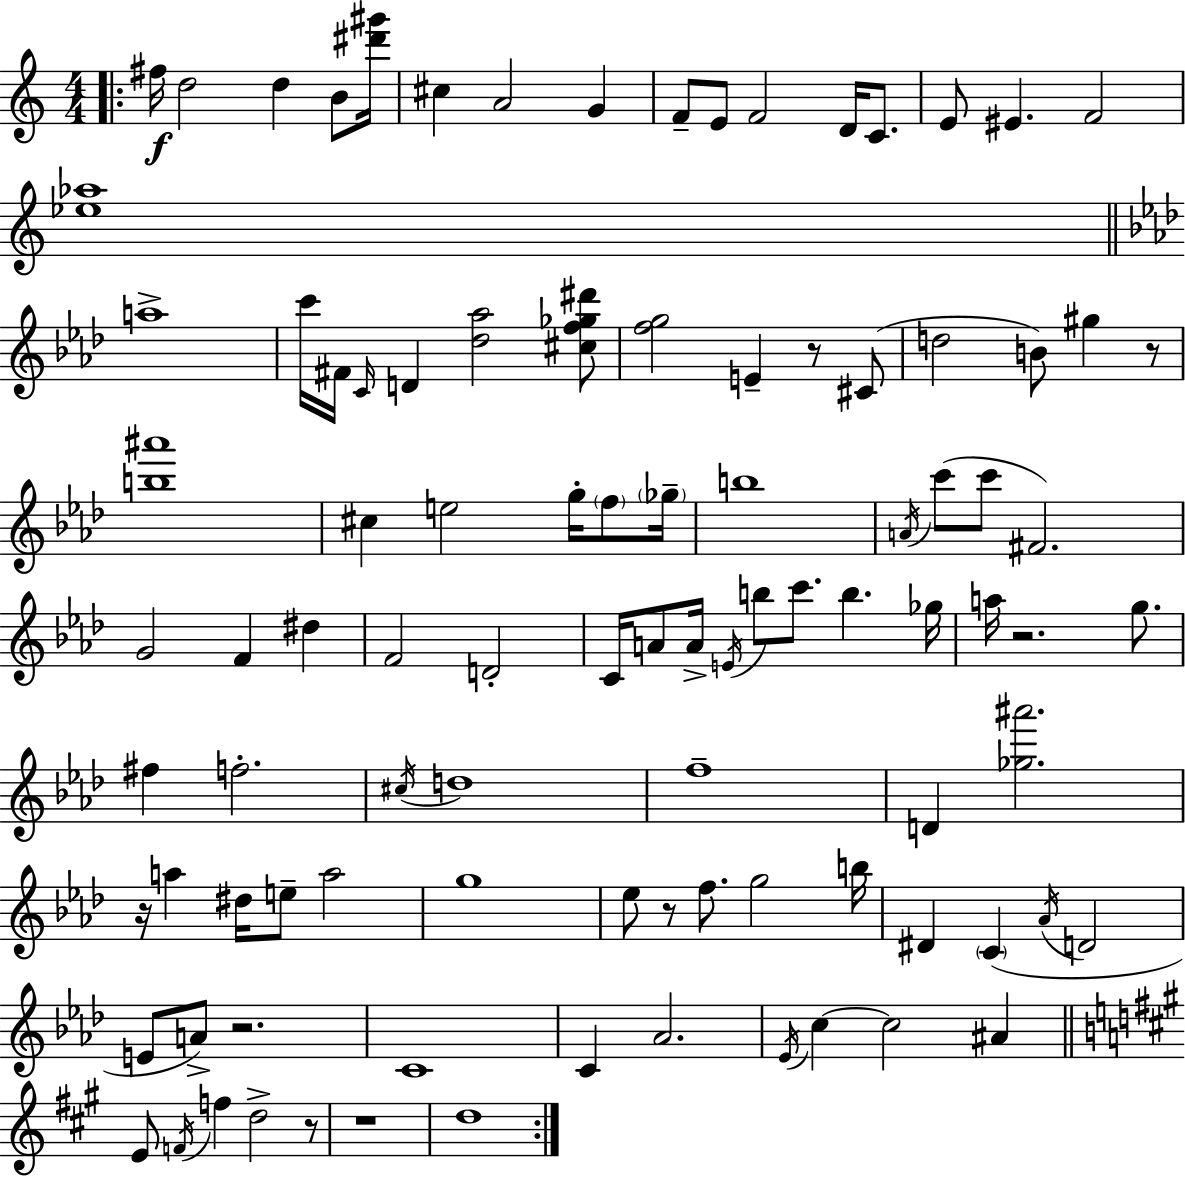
F#5/s D5/h D5/q B4/e [D#6,G#6]/s C#5/q A4/h G4/q F4/e E4/e F4/h D4/s C4/e. E4/e E#4/q. F4/h [Eb5,Ab5]/w A5/w C6/s F#4/s {C4/s} D4/q [Db5,Ab5]/h [C#5,F5,Gb5,D#6]/e [F5,G5]/h E4/q R/e C#4/e D5/h B4/e G#5/q R/e [B5,A#6]/w C#5/q E5/h G5/s F5/e Gb5/s B5/w {A4/s} C6/e C6/e F#4/h. G4/h F4/q D#5/q F4/h D4/h C4/s A4/e A4/s {E4/s} B5/e C6/e. B5/q. Gb5/s A5/s R/h. G5/e. F#5/q F5/h. {C#5/s} D5/w F5/w D4/q [Gb5,A#6]/h. R/s A5/q D#5/s E5/e A5/h G5/w Eb5/e R/e F5/e. G5/h B5/s D#4/q C4/q {Ab4/s} D4/h E4/e A4/e R/h. C4/w C4/q Ab4/h. {Eb4/s} C5/q C5/h A#4/q E4/e {F4/s} F5/q D5/h R/e R/w D5/w